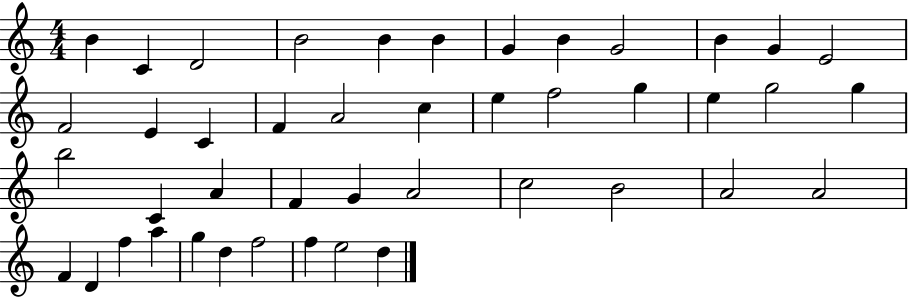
X:1
T:
M:4/4
L:1/8
K:C
B2 C2 D4 | B4 B2 B2 | G2 B2 G4 | B2 G2 E4 |
F4 E2 C2 | F2 A4 c2 | e2 f4 g2 | e2 g4 g2 |
b4 C2 A2 | F2 G2 A4 | c4 B4 | A4 A4 |
F2 D2 f2 a2 | g2 d2 f4 | f2 e4 d2 |]